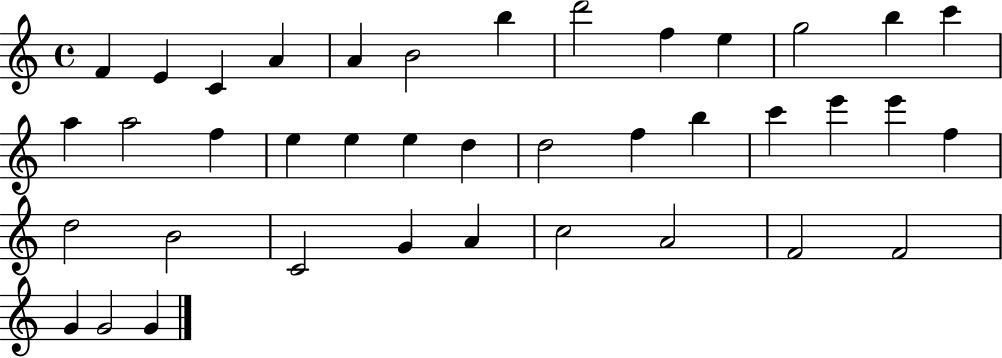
F4/q E4/q C4/q A4/q A4/q B4/h B5/q D6/h F5/q E5/q G5/h B5/q C6/q A5/q A5/h F5/q E5/q E5/q E5/q D5/q D5/h F5/q B5/q C6/q E6/q E6/q F5/q D5/h B4/h C4/h G4/q A4/q C5/h A4/h F4/h F4/h G4/q G4/h G4/q